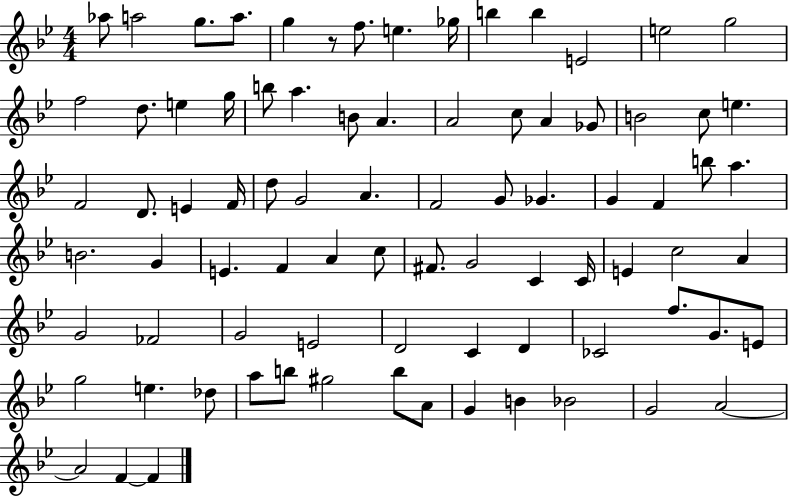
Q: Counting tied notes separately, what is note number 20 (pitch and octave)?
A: B4